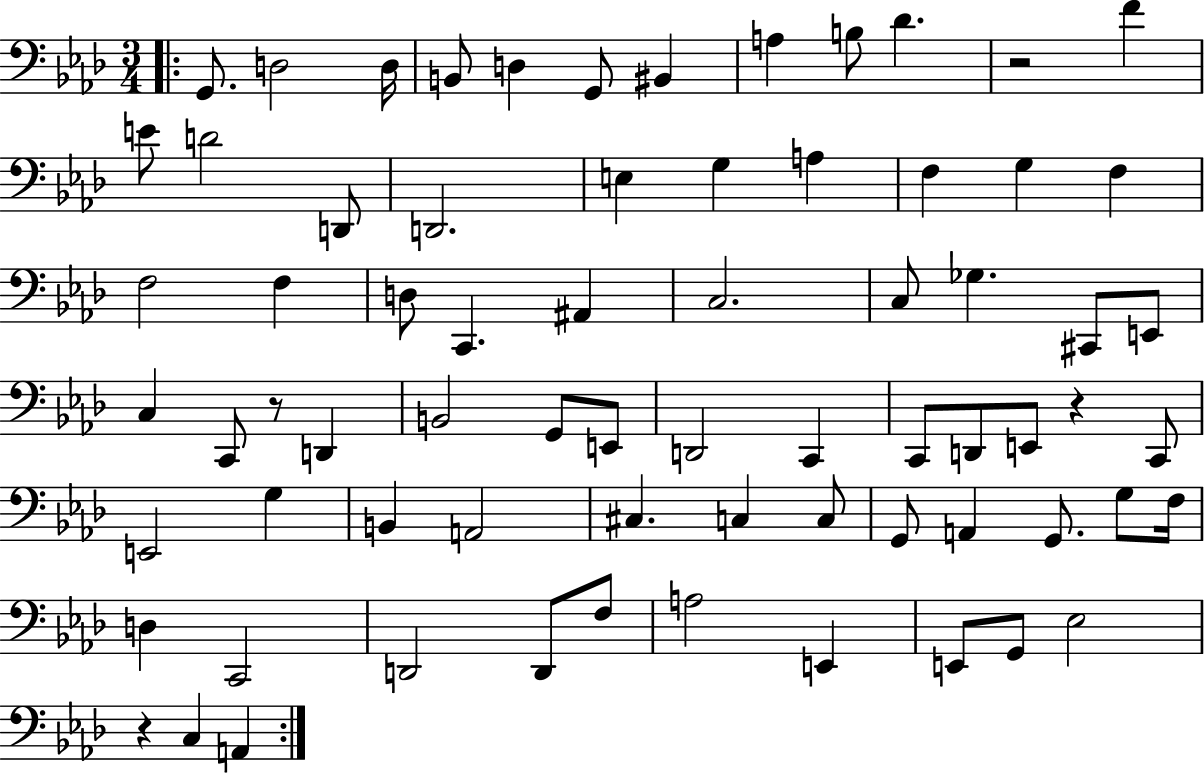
G2/e. D3/h D3/s B2/e D3/q G2/e B#2/q A3/q B3/e Db4/q. R/h F4/q E4/e D4/h D2/e D2/h. E3/q G3/q A3/q F3/q G3/q F3/q F3/h F3/q D3/e C2/q. A#2/q C3/h. C3/e Gb3/q. C#2/e E2/e C3/q C2/e R/e D2/q B2/h G2/e E2/e D2/h C2/q C2/e D2/e E2/e R/q C2/e E2/h G3/q B2/q A2/h C#3/q. C3/q C3/e G2/e A2/q G2/e. G3/e F3/s D3/q C2/h D2/h D2/e F3/e A3/h E2/q E2/e G2/e Eb3/h R/q C3/q A2/q